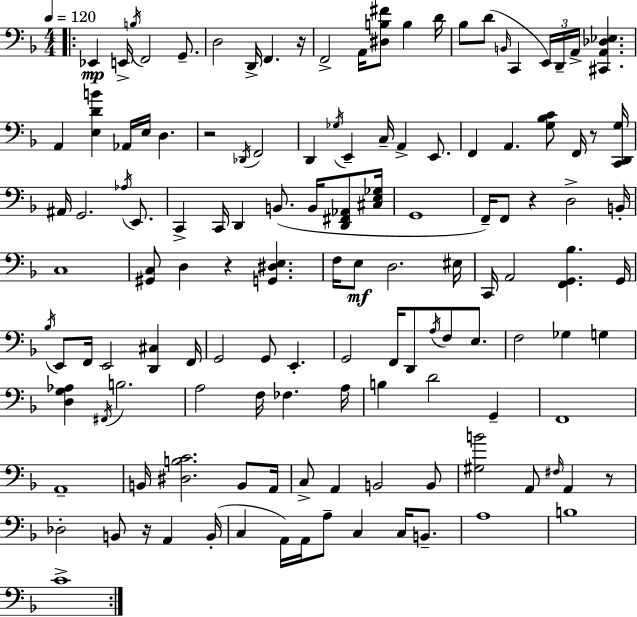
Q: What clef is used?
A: bass